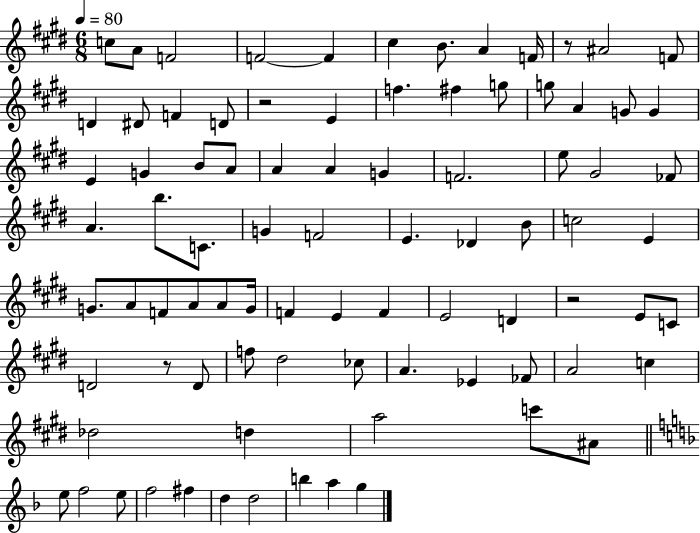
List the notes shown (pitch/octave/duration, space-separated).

C5/e A4/e F4/h F4/h F4/q C#5/q B4/e. A4/q F4/s R/e A#4/h F4/e D4/q D#4/e F4/q D4/e R/h E4/q F5/q. F#5/q G5/e G5/e A4/q G4/e G4/q E4/q G4/q B4/e A4/e A4/q A4/q G4/q F4/h. E5/e G#4/h Fb4/e A4/q. B5/e. C4/e. G4/q F4/h E4/q. Db4/q B4/e C5/h E4/q G4/e. A4/e F4/e A4/e A4/e G4/s F4/q E4/q F4/q E4/h D4/q R/h E4/e C4/e D4/h R/e D4/e F5/e D#5/h Cb5/e A4/q. Eb4/q Fb4/e A4/h C5/q Db5/h D5/q A5/h C6/e A#4/e E5/e F5/h E5/e F5/h F#5/q D5/q D5/h B5/q A5/q G5/q